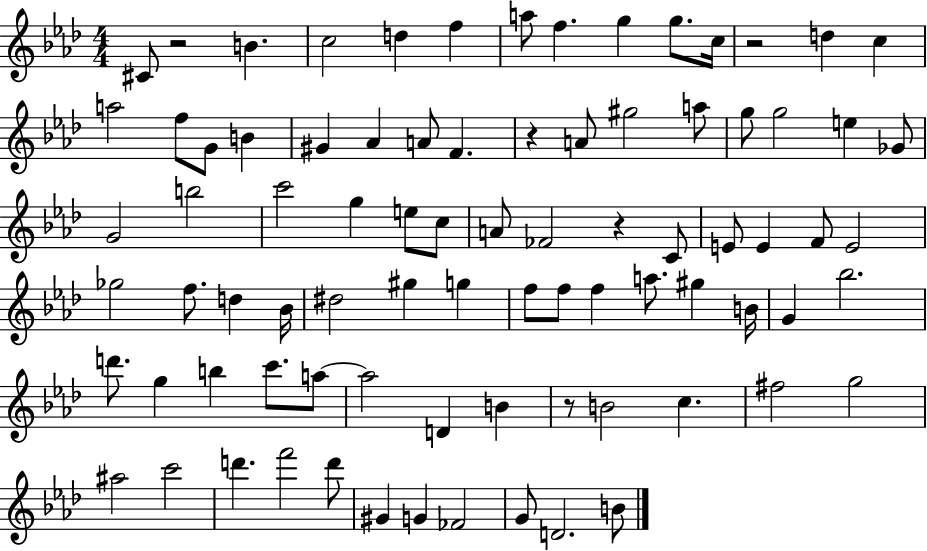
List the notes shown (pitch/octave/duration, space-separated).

C#4/e R/h B4/q. C5/h D5/q F5/q A5/e F5/q. G5/q G5/e. C5/s R/h D5/q C5/q A5/h F5/e G4/e B4/q G#4/q Ab4/q A4/e F4/q. R/q A4/e G#5/h A5/e G5/e G5/h E5/q Gb4/e G4/h B5/h C6/h G5/q E5/e C5/e A4/e Fb4/h R/q C4/e E4/e E4/q F4/e E4/h Gb5/h F5/e. D5/q Bb4/s D#5/h G#5/q G5/q F5/e F5/e F5/q A5/e. G#5/q B4/s G4/q Bb5/h. D6/e. G5/q B5/q C6/e. A5/e A5/h D4/q B4/q R/e B4/h C5/q. F#5/h G5/h A#5/h C6/h D6/q. F6/h D6/e G#4/q G4/q Fb4/h G4/e D4/h. B4/e